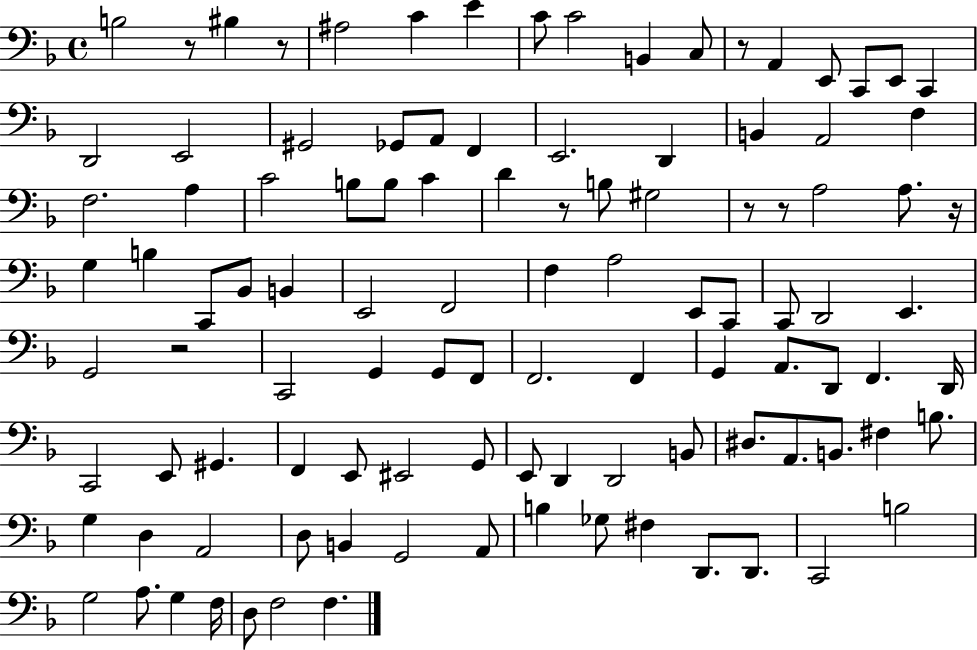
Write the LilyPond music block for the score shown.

{
  \clef bass
  \time 4/4
  \defaultTimeSignature
  \key f \major
  b2 r8 bis4 r8 | ais2 c'4 e'4 | c'8 c'2 b,4 c8 | r8 a,4 e,8 c,8 e,8 c,4 | \break d,2 e,2 | gis,2 ges,8 a,8 f,4 | e,2. d,4 | b,4 a,2 f4 | \break f2. a4 | c'2 b8 b8 c'4 | d'4 r8 b8 gis2 | r8 r8 a2 a8. r16 | \break g4 b4 c,8 bes,8 b,4 | e,2 f,2 | f4 a2 e,8 c,8 | c,8 d,2 e,4. | \break g,2 r2 | c,2 g,4 g,8 f,8 | f,2. f,4 | g,4 a,8. d,8 f,4. d,16 | \break c,2 e,8 gis,4. | f,4 e,8 eis,2 g,8 | e,8 d,4 d,2 b,8 | dis8. a,8. b,8. fis4 b8. | \break g4 d4 a,2 | d8 b,4 g,2 a,8 | b4 ges8 fis4 d,8. d,8. | c,2 b2 | \break g2 a8. g4 f16 | d8 f2 f4. | \bar "|."
}